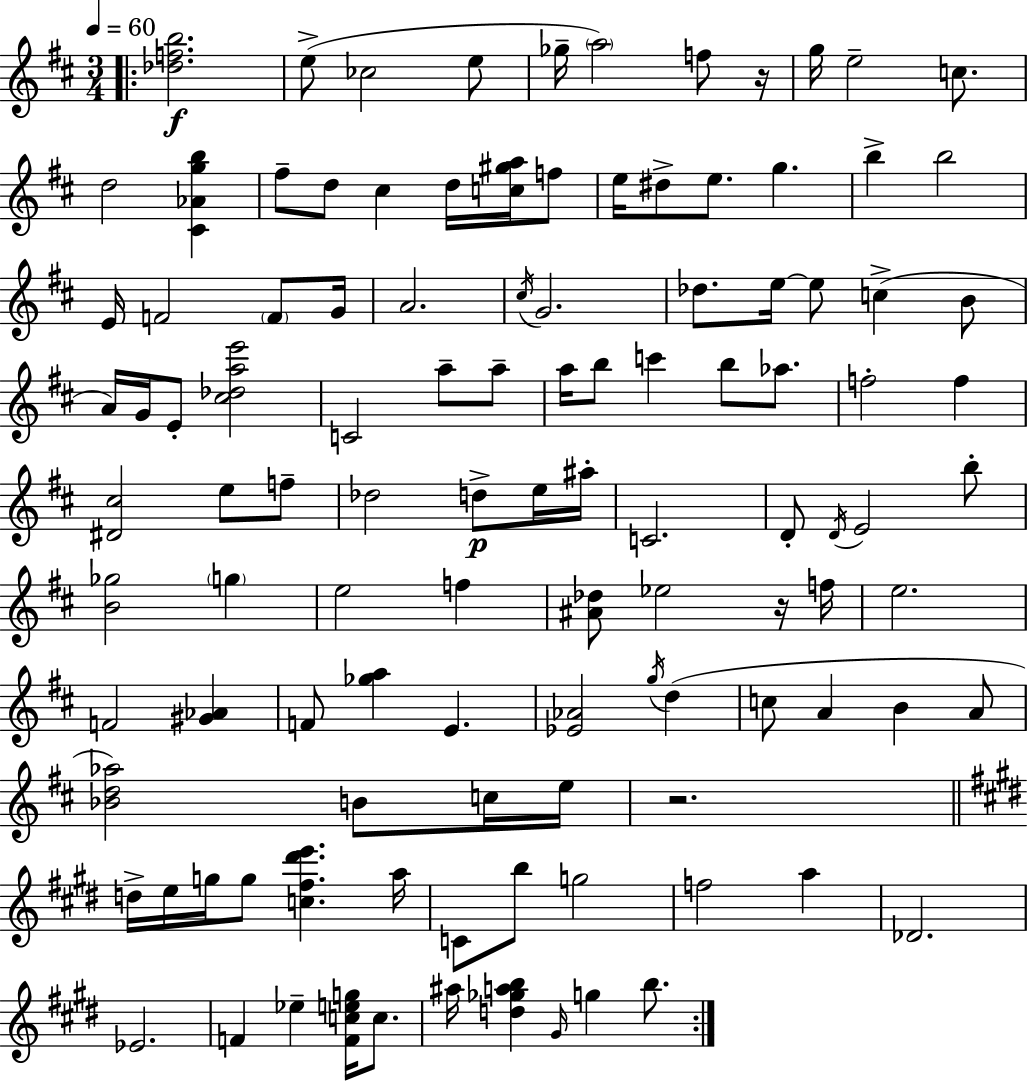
{
  \clef treble
  \numericTimeSignature
  \time 3/4
  \key d \major
  \tempo 4 = 60
  \repeat volta 2 { \bar ".|:" <des'' f'' b''>2.\f | e''8->( ces''2 e''8 | ges''16-- \parenthesize a''2) f''8 r16 | g''16 e''2-- c''8. | \break d''2 <cis' aes' g'' b''>4 | fis''8-- d''8 cis''4 d''16 <c'' gis'' a''>16 f''8 | e''16 dis''8-> e''8. g''4. | b''4-> b''2 | \break e'16 f'2 \parenthesize f'8 g'16 | a'2. | \acciaccatura { cis''16 } g'2. | des''8. e''16~ e''8 c''4->( b'8 | \break a'16) g'16 e'8-. <cis'' des'' a'' e'''>2 | c'2 a''8-- a''8-- | a''16 b''8 c'''4 b''8 aes''8. | f''2-. f''4 | \break <dis' cis''>2 e''8 f''8-- | des''2 d''8->\p e''16 ais''16-. | c'2. | d'8-. \acciaccatura { d'16 } e'2 b''8-. | \break <b' ges''>2 \parenthesize g''4 | e''2 f''4 | <ais' des''>8 ees''2 r16 f''16 | e''2. | \break f'2 <gis' aes'>4 | f'8 <ges'' a''>4 e'4. | <ees' aes'>2 \acciaccatura { g''16 } d''4( | c''8 a'4 b'4 a'8 | \break <bes' d'' aes''>2) b'8 c''16 e''16 | r2. | \bar "||" \break \key e \major d''16-> e''16 g''16 g''8 <c'' fis'' dis''' e'''>4. a''16 | c'8 b''8 g''2 | f''2 a''4 | des'2. | \break ees'2. | f'4 ees''4-- <f' c'' e'' g''>16 c''8. | ais''16 <d'' ges'' a'' b''>4 \grace { gis'16 } g''4 b''8. | }
}